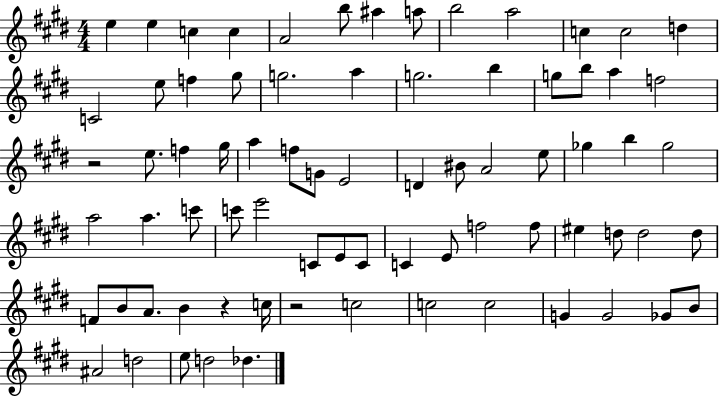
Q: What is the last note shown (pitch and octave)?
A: Db5